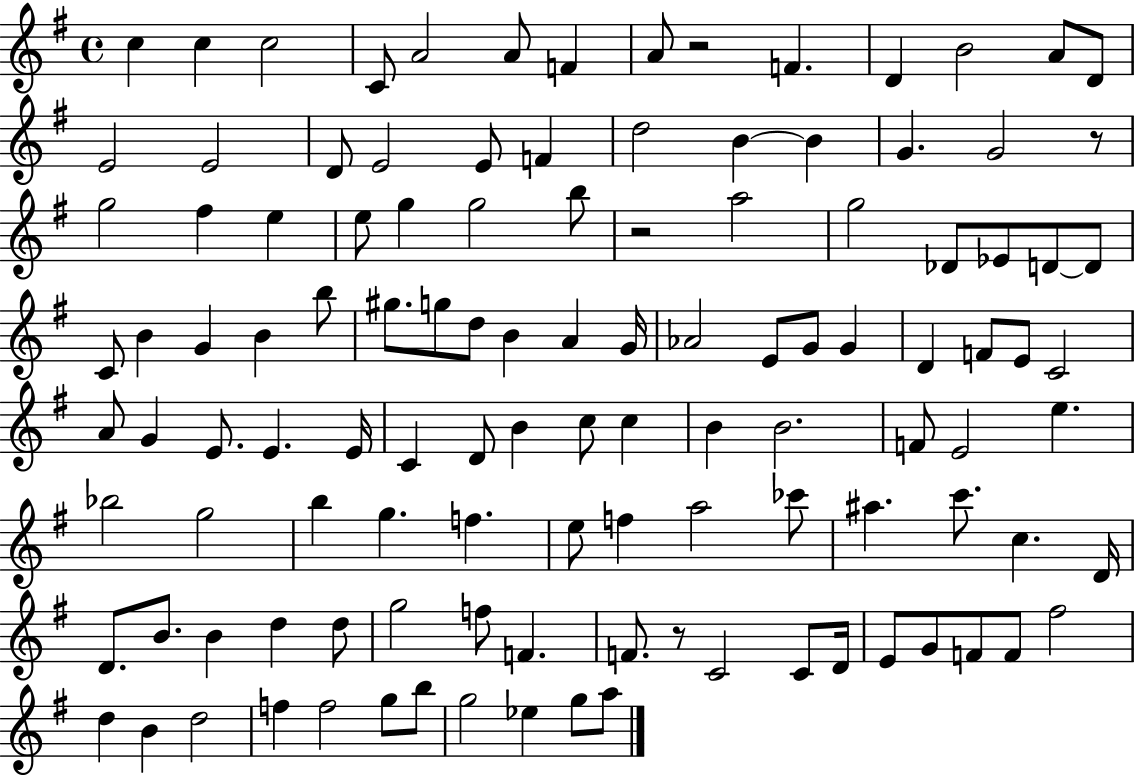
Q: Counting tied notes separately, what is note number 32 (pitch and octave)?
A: A5